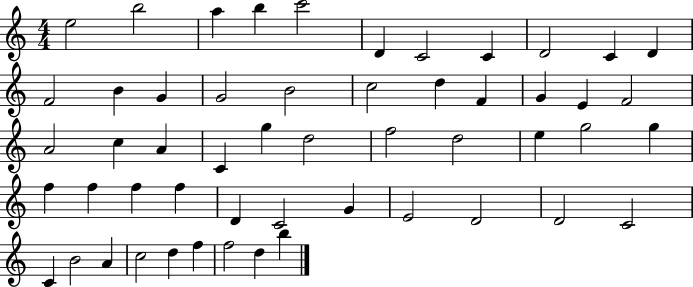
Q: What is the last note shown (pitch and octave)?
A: B5